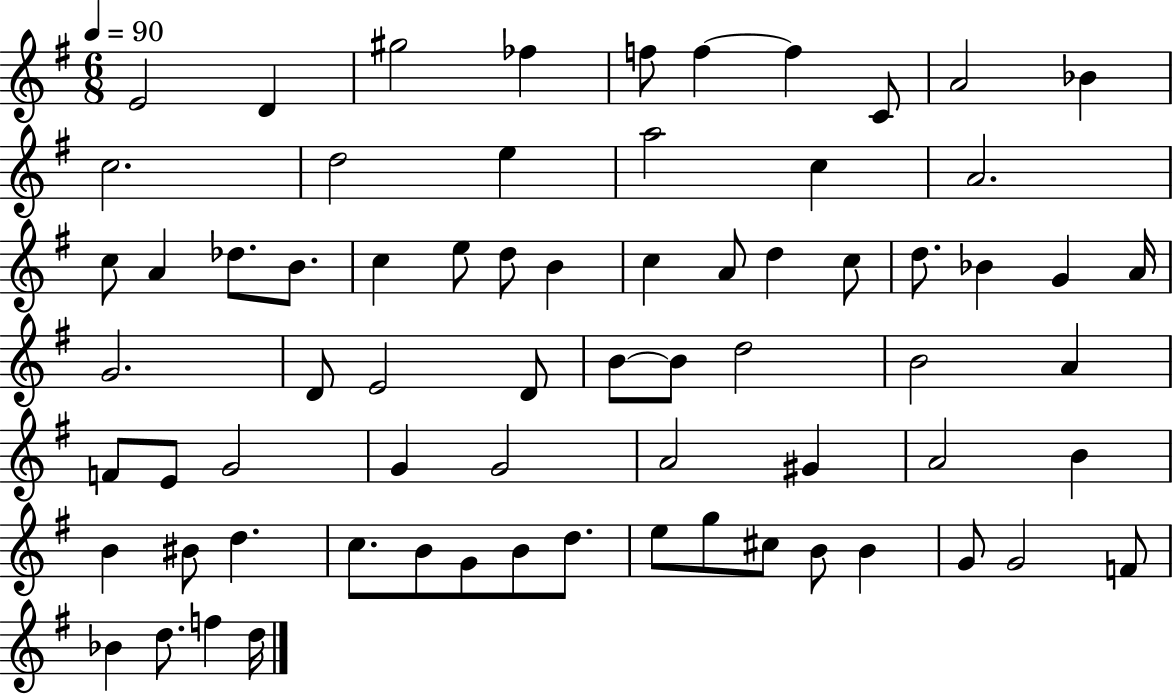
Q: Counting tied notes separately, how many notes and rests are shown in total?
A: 70